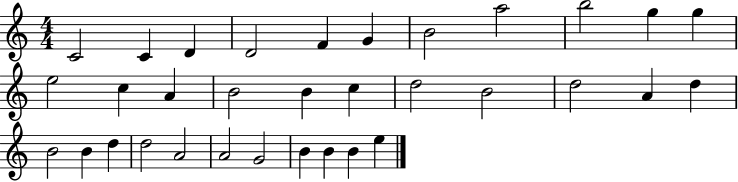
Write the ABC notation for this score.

X:1
T:
M:4/4
L:1/8
K:C
C4 C2 D2 | D4 F2 G2 | B4 a4 | b4 g2 g2 |
e4 c2 A2 | B4 B2 c2 | d4 B4 | d4 A2 d2 |
B4 B2 d2 | d4 A4 | A4 G4 | B2 B2 B2 e2 |]